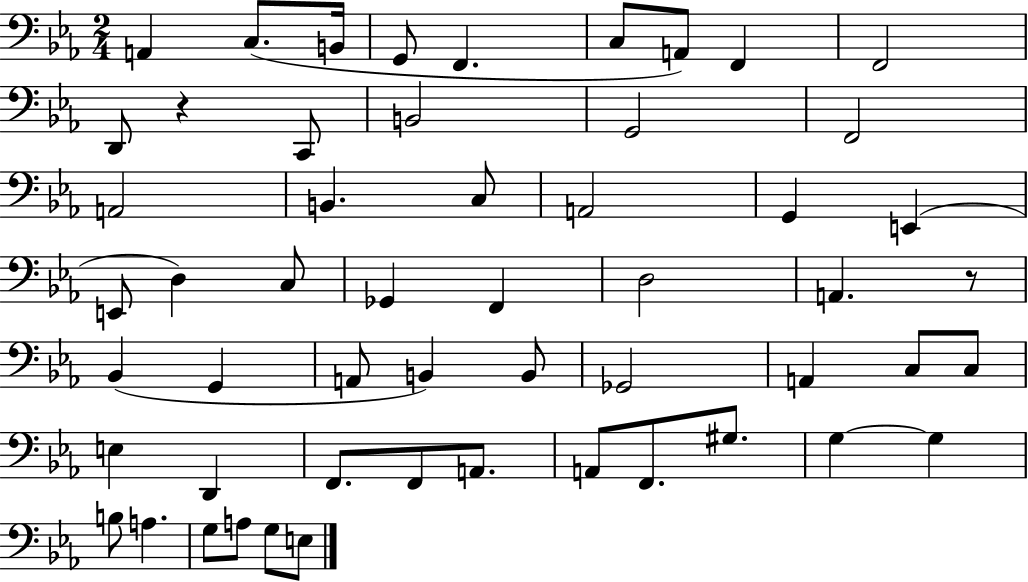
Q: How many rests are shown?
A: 2